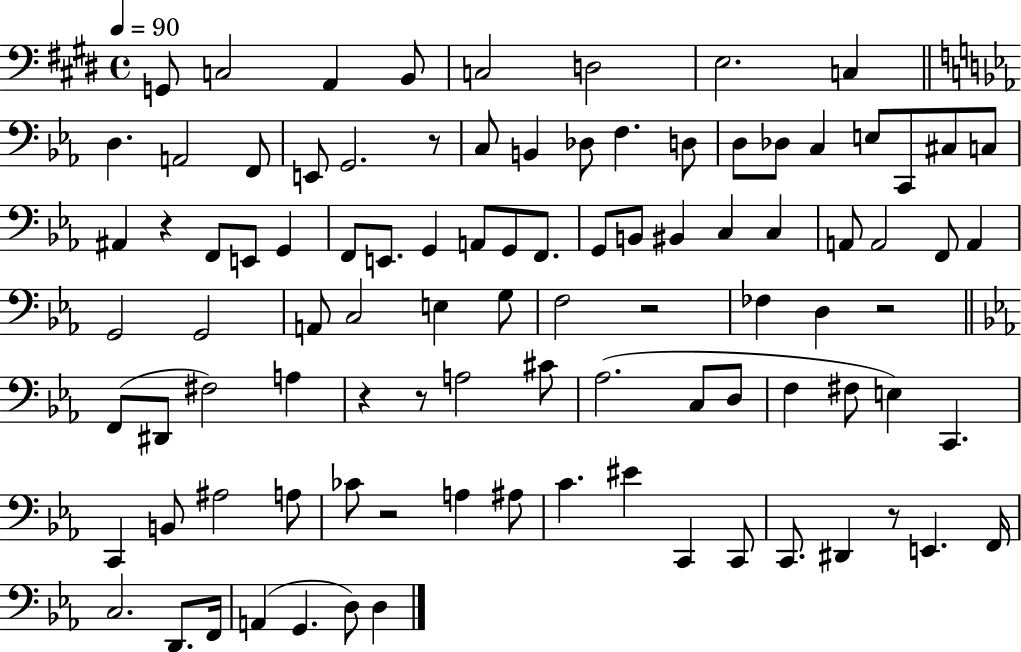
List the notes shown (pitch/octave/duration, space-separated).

G2/e C3/h A2/q B2/e C3/h D3/h E3/h. C3/q D3/q. A2/h F2/e E2/e G2/h. R/e C3/e B2/q Db3/e F3/q. D3/e D3/e Db3/e C3/q E3/e C2/e C#3/e C3/e A#2/q R/q F2/e E2/e G2/q F2/e E2/e. G2/q A2/e G2/e F2/e. G2/e B2/e B#2/q C3/q C3/q A2/e A2/h F2/e A2/q G2/h G2/h A2/e C3/h E3/q G3/e F3/h R/h Fb3/q D3/q R/h F2/e D#2/e F#3/h A3/q R/q R/e A3/h C#4/e Ab3/h. C3/e D3/e F3/q F#3/e E3/q C2/q. C2/q B2/e A#3/h A3/e Cb4/e R/h A3/q A#3/e C4/q. E#4/q C2/q C2/e C2/e. D#2/q R/e E2/q. F2/s C3/h. D2/e. F2/s A2/q G2/q. D3/e D3/q